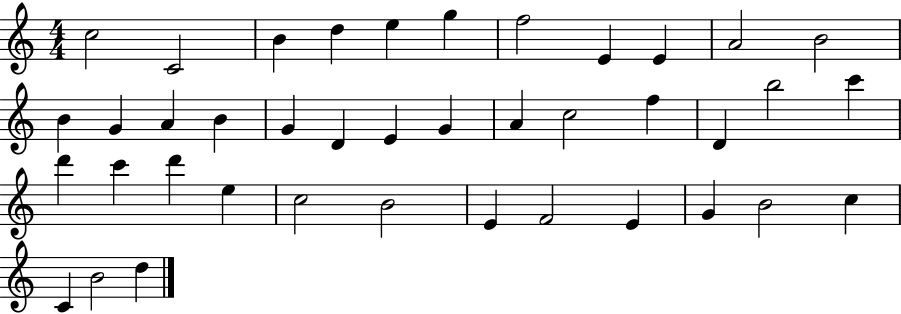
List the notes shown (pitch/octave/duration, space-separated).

C5/h C4/h B4/q D5/q E5/q G5/q F5/h E4/q E4/q A4/h B4/h B4/q G4/q A4/q B4/q G4/q D4/q E4/q G4/q A4/q C5/h F5/q D4/q B5/h C6/q D6/q C6/q D6/q E5/q C5/h B4/h E4/q F4/h E4/q G4/q B4/h C5/q C4/q B4/h D5/q